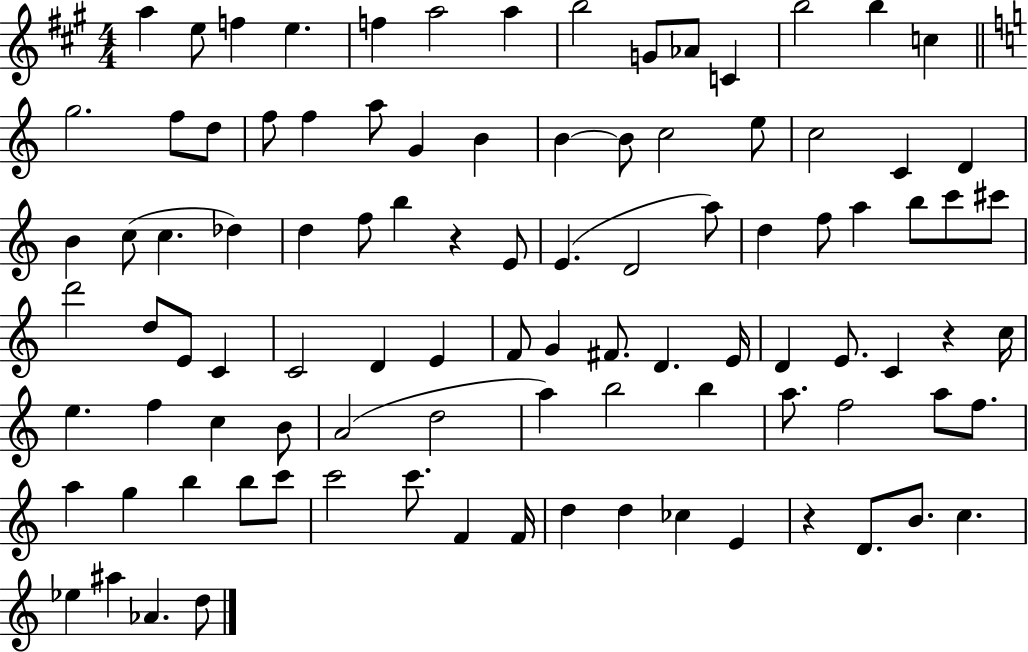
{
  \clef treble
  \numericTimeSignature
  \time 4/4
  \key a \major
  a''4 e''8 f''4 e''4. | f''4 a''2 a''4 | b''2 g'8 aes'8 c'4 | b''2 b''4 c''4 | \break \bar "||" \break \key c \major g''2. f''8 d''8 | f''8 f''4 a''8 g'4 b'4 | b'4~ b'8 c''2 e''8 | c''2 c'4 d'4 | \break b'4 c''8( c''4. des''4) | d''4 f''8 b''4 r4 e'8 | e'4.( d'2 a''8) | d''4 f''8 a''4 b''8 c'''8 cis'''8 | \break d'''2 d''8 e'8 c'4 | c'2 d'4 e'4 | f'8 g'4 fis'8. d'4. e'16 | d'4 e'8. c'4 r4 c''16 | \break e''4. f''4 c''4 b'8 | a'2( d''2 | a''4) b''2 b''4 | a''8. f''2 a''8 f''8. | \break a''4 g''4 b''4 b''8 c'''8 | c'''2 c'''8. f'4 f'16 | d''4 d''4 ces''4 e'4 | r4 d'8. b'8. c''4. | \break ees''4 ais''4 aes'4. d''8 | \bar "|."
}